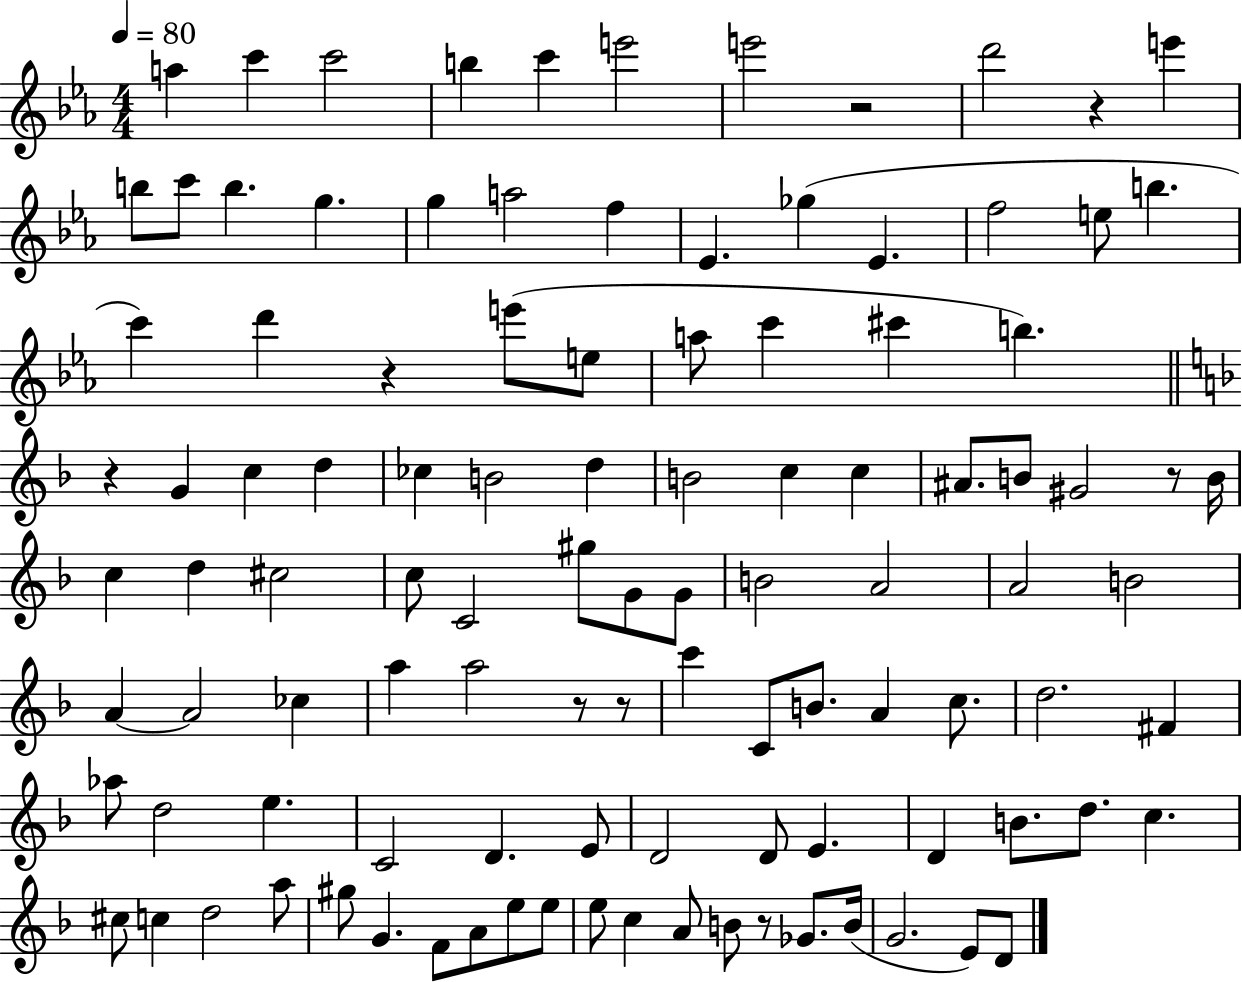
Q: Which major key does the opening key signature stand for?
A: Eb major